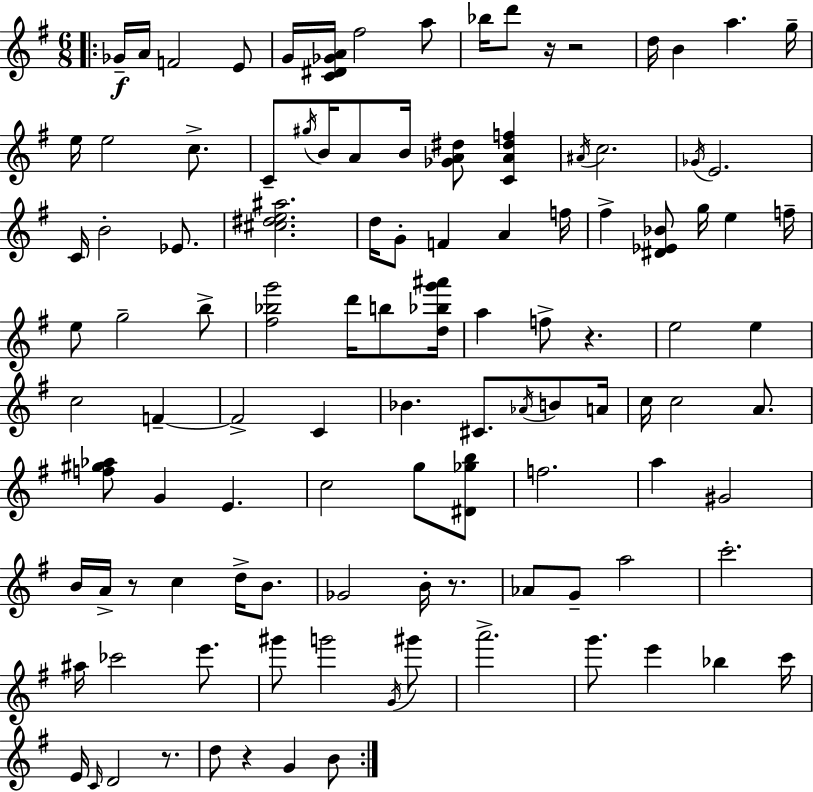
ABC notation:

X:1
T:
M:6/8
L:1/8
K:G
|: !f!!tenuto!_G/2 A/2 =F4 E | G/2 [C^D_GA]/2 f4 a | _b/2 d' z/2 z4 | d/2 B2 a3 !tenuto!g/2 |
e/2 e4 !accent!c3/2 | !tenuto!C {/^g/2} B/2 A B/2 [_GA^d] [CA^d=f]2 | {/^A/2} c6 | {/_G/2} E6 |
C/2 .B4 _E3/2 | [^c^de^a]6 | d/2 .G =F2 A2 =f/2 | !accent!f2 [^D_E_B] g/2 =e2 !tenuto!=f/2 |
e !tenuto!g4 !accent!b | [f_bg']4 d'/2 =b [d_bg'^a']/2 | a2 !accent!=f z3 | e4 e2 |
c4 !tenuto!=F2- | !accent!=F4 C2 | _B3 ^C3/2 {/_A/2} =B =A/2 | c/2 c4 A3/2 |
[=f^g_a] =G2 E3 | c4 g [^D_gb] | =f6 | a2 ^G4 |
B/2 !accent!A/2 z c2 !accent!d/2 B3/2 | _G4 .B/2 z3/2 | _A !tenuto!G =a4 | .c'6 |
^a/2 _c'4 e'3/2 | ^g' =g'4 {/=G/2} ^g' | !accent!a'6 | g'3/2 e'2 _b2 c'/2 |
E/2 {C/2} D4 z3/2 | d z2 G2 B :|